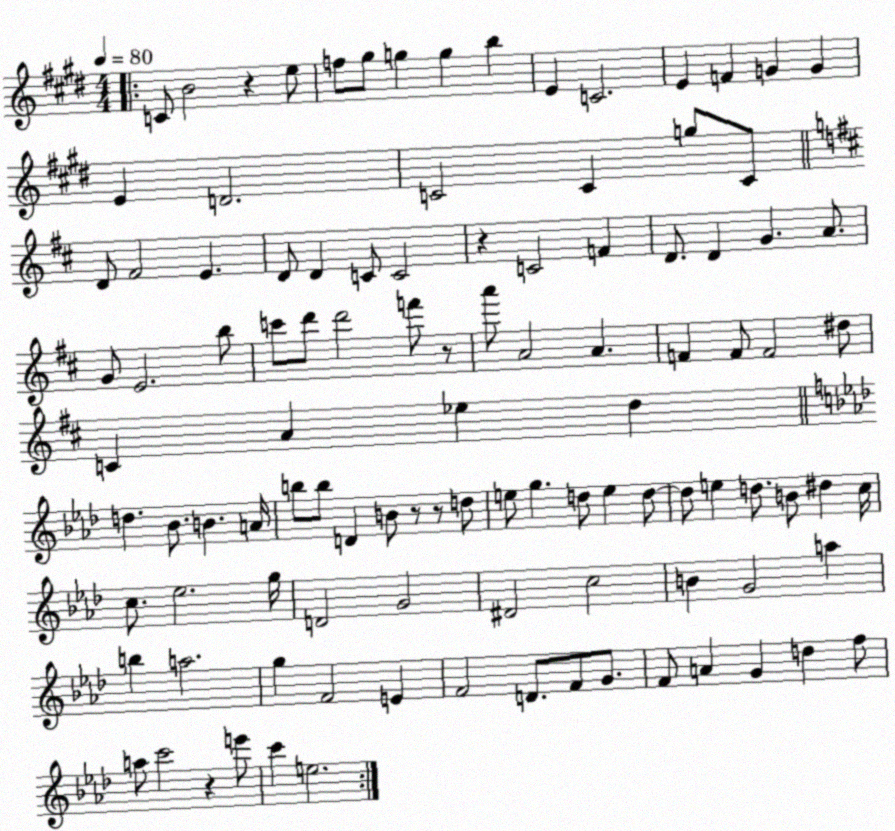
X:1
T:
M:4/4
L:1/8
Q:1/4=80
K:E
|: =C B4 z2 e | =f g =g2 =g2 b2 | E2 =C6 | E2 =F2 =G2 =G2 |
E2 =D6 | =C4 =C2 =g =C ||
K:Bm
D F4 E3 | D D2 =C =C4 | z2 =C4 =F2 | D3/2 D2 G3 A3/2 |
G E6 b | =c' d' d'4 =f' z | a' A4 A3 | =F2 =F =F4 ^d |
=C2 A2 _e2 d2 ||
K:Ab
=d3 B3/2 =B3 =A/2 | =b =b =D2 =B z z =d | =e g3 =d =e2 =d- | =d =e2 =d3/2 =B ^d2 c/2 |
c3/2 e6 g/2 | =D4 G4 | ^D4 c4 | =B2 G4 =a2 |
=b2 =a6 | g2 F4 =E2 | F4 =D3/2 F G3/2 | F =A2 G2 =d2 f |
=a c'4 z2 =e' | c'2 =e6 :|